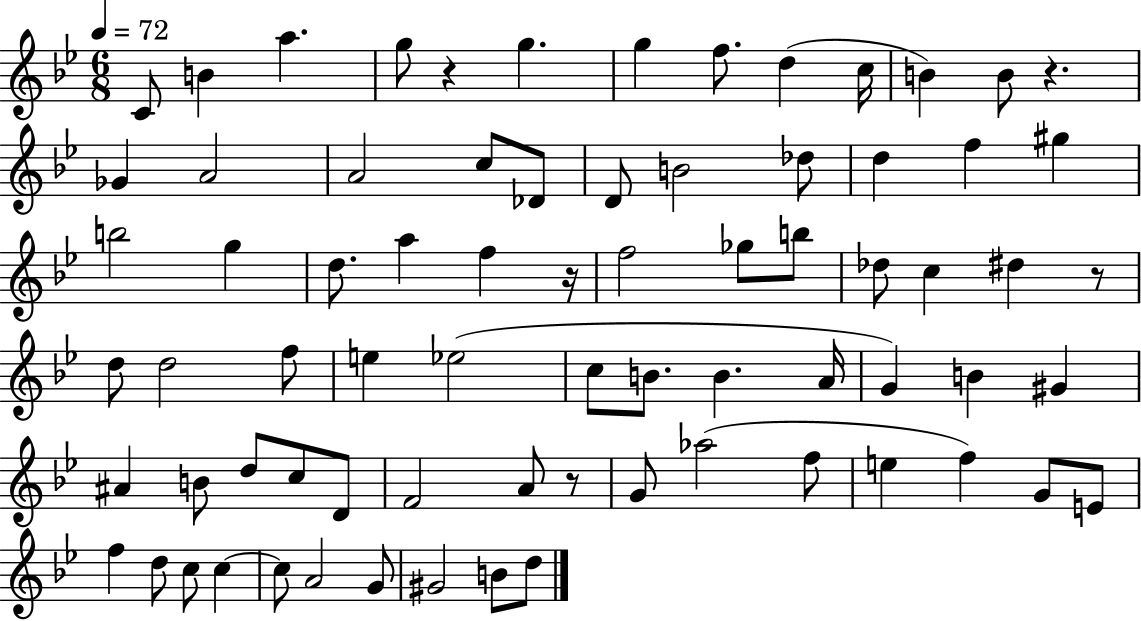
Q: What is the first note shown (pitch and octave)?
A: C4